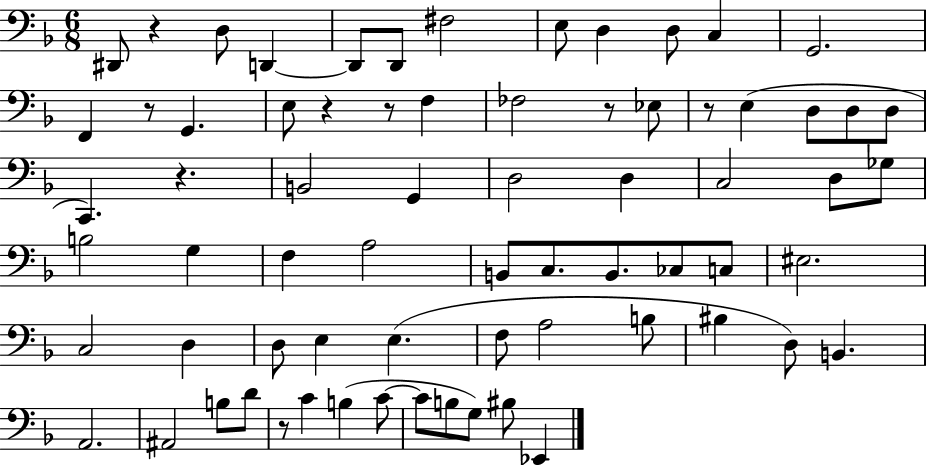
D#2/e R/q D3/e D2/q D2/e D2/e F#3/h E3/e D3/q D3/e C3/q G2/h. F2/q R/e G2/q. E3/e R/q R/e F3/q Fb3/h R/e Eb3/e R/e E3/q D3/e D3/e D3/e C2/q. R/q. B2/h G2/q D3/h D3/q C3/h D3/e Gb3/e B3/h G3/q F3/q A3/h B2/e C3/e. B2/e. Cb3/e C3/e E#3/h. C3/h D3/q D3/e E3/q E3/q. F3/e A3/h B3/e B#3/q D3/e B2/q. A2/h. A#2/h B3/e D4/e R/e C4/q B3/q C4/e C4/e B3/e G3/e B#3/e Eb2/q